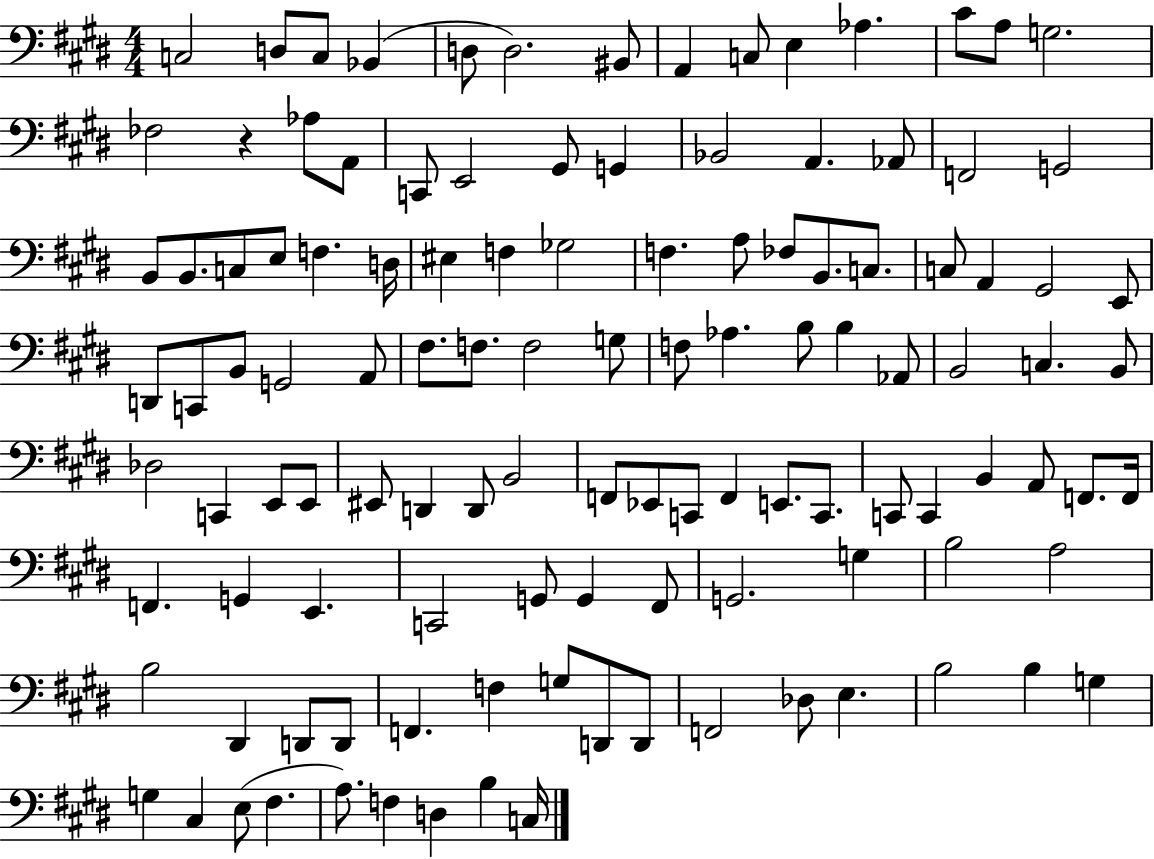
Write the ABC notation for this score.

X:1
T:
M:4/4
L:1/8
K:E clef=bass
=C,4 =D, =C, (_B,,2 | =D, =D,6) ^B,, | A,,2 =C, E,2 _A,3 | C A, =G,6 |
_F,4 z2 _A, =A,, | =C,, E,,4 G,, =G,,2 | _B,,4 A,,3 _A,, | =F,,4 =G,,4 |
B,, B,,3/2 =C, E, =F,3 =D,/2 | ^E,2 =F,2 _G,4 | =F,3 A, _F, B,,3/2 =C,3/2 | =C, A,,2 G,,4 E,, |
=D,, =C,, B,, =G,,4 A,, | F,3/2 =F,3/2 =F,4 =G, | =F, _A,3 B, B,2 _A,, | B,,4 =C,3 B,, |
_D,4 =C,,2 E,, E,, | ^E,, =D,,2 =D,, B,,4 | =F,, _E,, =C,, =F,,2 =E,,3/2 =C,,3/2 | =C,, =C,,2 B,,2 A,, =F,,3/2 =F,,/2 |
=F,,3 =G,,2 E,,3 | =C,,4 =G,, =G,,2 F,, | =G,,6 =G,2 | B,4 A,4 |
B,4 D,,2 =D,, =D,, | =F,,3 =F,2 =G, =D,, =D,, | =F,,4 _D, E,3 | B,4 B,2 =G,2 |
=G,2 C,2 (E, F,3 | A,3/2) =F,2 =D,2 B,2 =C,/2 |]